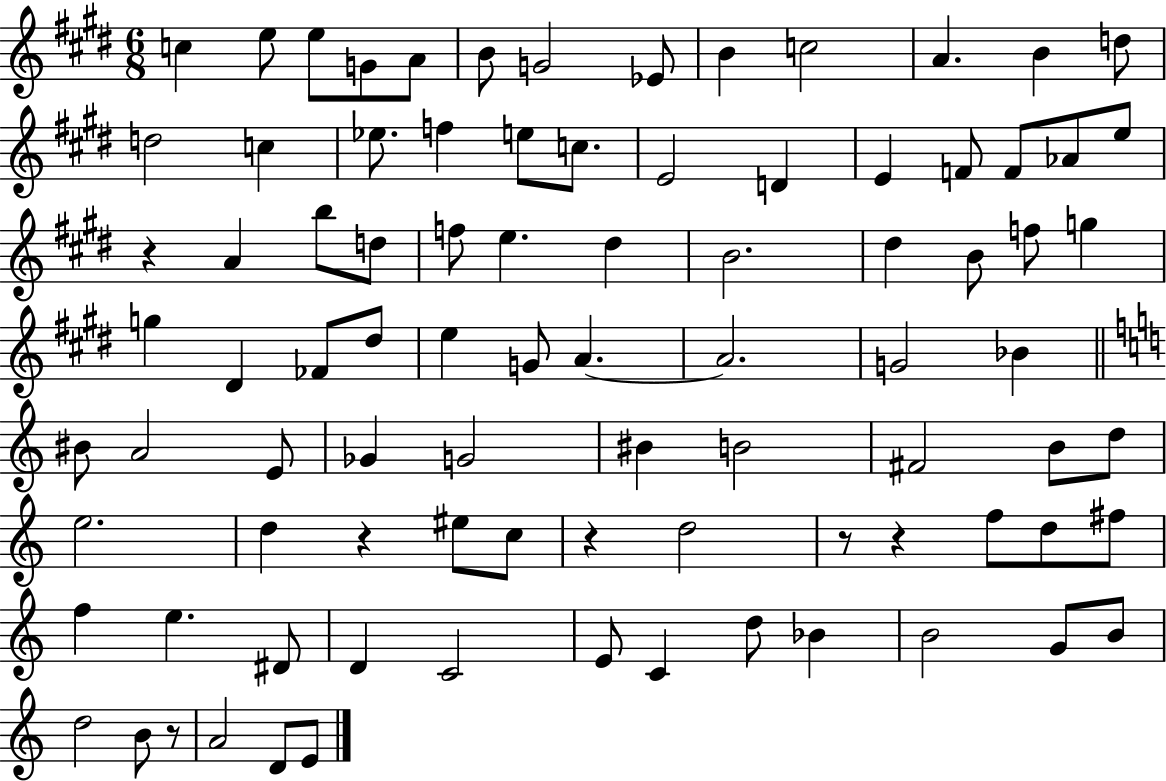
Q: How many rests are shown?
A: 6